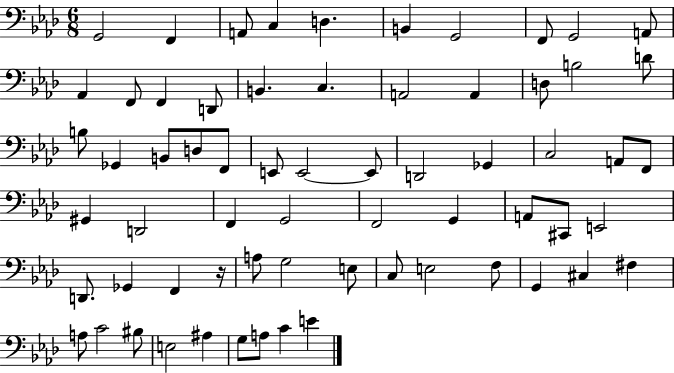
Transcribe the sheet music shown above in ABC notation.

X:1
T:
M:6/8
L:1/8
K:Ab clef=bass
G,,4 F,,2 | =A,, C,2 =D,3 | =B,,2 G,,4 | F,, G,,4 =A,, |
A,,2 F,, F,,2 =D,, | =B,,3 C,3 | =A,,4 =A,,2 | =D, =B,4 =D |
=B, _G,,2 =B,, =D, F,, | =E,, =E,,4- =E,, | =D,,4 _G,,2 | C,4 =A,, F,, |
^G,,2 =D,,4 | F,,2 G,,4 | F,,4 G,,2 | =A,, ^C,, =E,,4 |
=D,,3/2 _G,,2 F,,2 z/2 | =A, G,4 =E, | C, =E,4 F, | G,,2 ^C,2 ^F,2 |
=A, C4 ^B, | =E,4 ^A,2 | G, =A, C2 =E2 |]